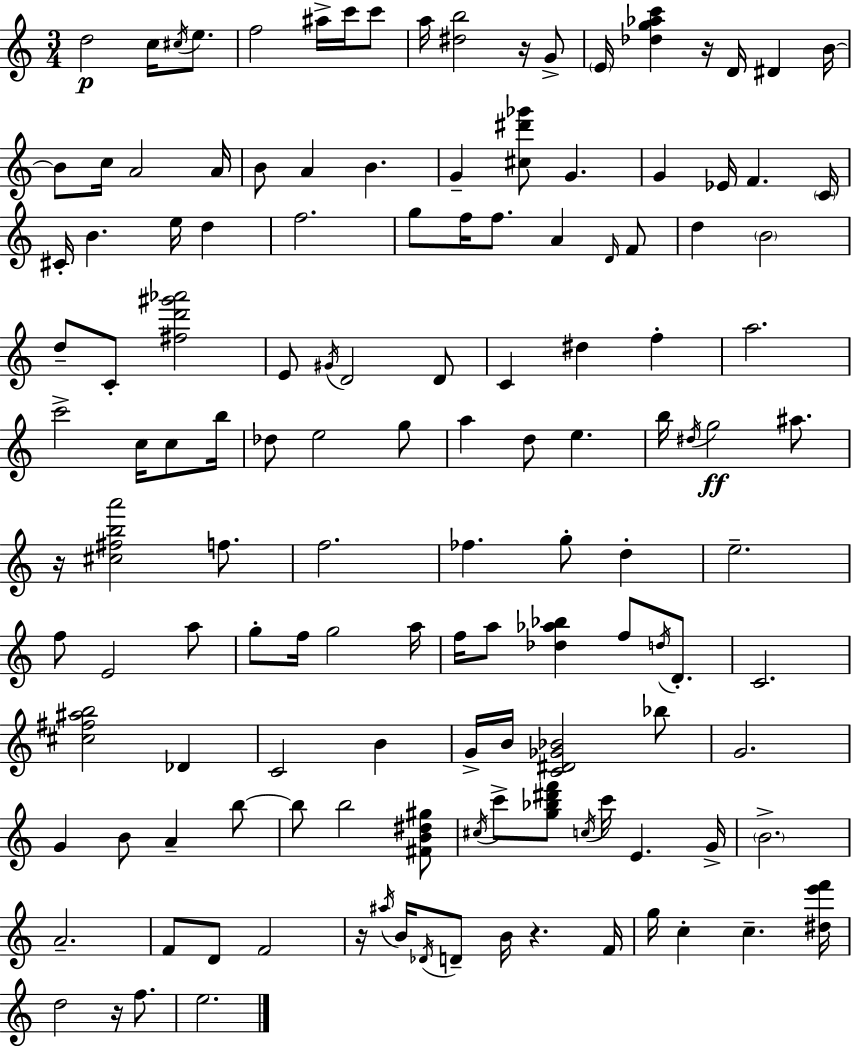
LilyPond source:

{
  \clef treble
  \numericTimeSignature
  \time 3/4
  \key c \major
  d''2\p c''16 \acciaccatura { cis''16 } e''8. | f''2 ais''16-> c'''16 c'''8 | a''16 <dis'' b''>2 r16 g'8-> | \parenthesize e'16 <des'' g'' aes'' c'''>4 r16 d'16 dis'4 b'16~ | \break b'8 c''16 a'2 a'16 | b'8 a'4 b'4. | g'4-- <cis'' dis''' ges'''>8 g'4. | g'4 ees'16 f'4. \parenthesize c'16 | \break cis'16-. b'4. e''16 d''4 | f''2. | g''8 f''16 f''8. a'4 \grace { d'16 } f'8 | d''4 \parenthesize b'2 | \break d''8-- c'8-. <fis'' d''' gis''' aes'''>2 | e'8 \acciaccatura { gis'16 } d'2 d'8 | c'4 dis''4 f''4-. | a''2. | \break c'''2-> c''16 c''8 b''16 | des''8 e''2 g''8 | a''4 d''8 e''4. | b''16 \acciaccatura { dis''16 } g''2\ff ais''8. | \break r16 <cis'' fis'' b'' a'''>2 f''8. | f''2. | fes''4. g''8-. d''4-. | e''2.-- | \break f''8 e'2 a''8 | g''8-. f''16 g''2 a''16 | f''16 a''8 <des'' aes'' bes''>4 f''8 \acciaccatura { d''16 } d'8.-. | c'2. | \break <cis'' fis'' ais'' b''>2 des'4 | c'2 b'4 | g'16-> b'16 <c' dis' ges' bes'>2 bes''8 | g'2. | \break g'4 b'8 a'4-- b''8~ | b''8 b''2 <fis' b' dis'' gis''>8 | \acciaccatura { cis''16 } c'''8-> <g'' bes'' dis''' f'''>8 \acciaccatura { c''16 } c'''16 e'4. g'16-> | \parenthesize b'2.-> | \break a'2.-- | f'8 d'8 f'2 | r16 \acciaccatura { ais''16 } b'16 \acciaccatura { des'16 } d'8-- b'16 r4. f'16 | g''16 c''4-. c''4.-- <dis'' e''' f'''>16 | \break d''2 r16 f''8. | e''2. | \bar "|."
}